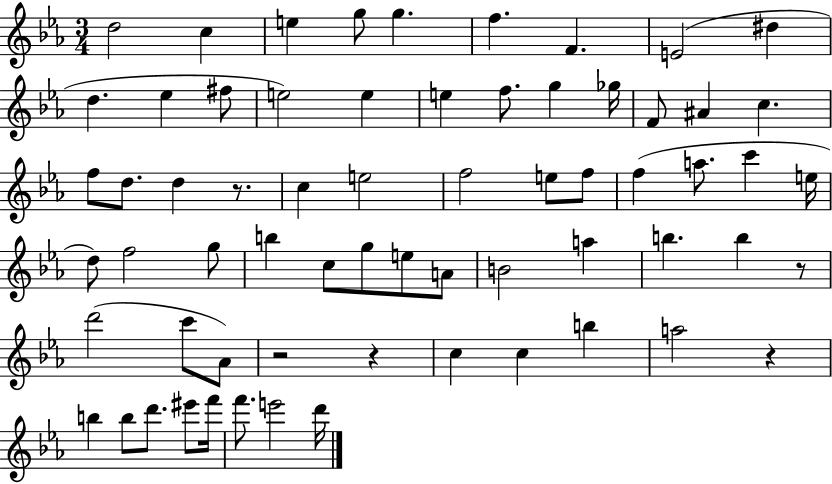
{
  \clef treble
  \numericTimeSignature
  \time 3/4
  \key ees \major
  d''2 c''4 | e''4 g''8 g''4. | f''4. f'4. | e'2( dis''4 | \break d''4. ees''4 fis''8 | e''2) e''4 | e''4 f''8. g''4 ges''16 | f'8 ais'4 c''4. | \break f''8 d''8. d''4 r8. | c''4 e''2 | f''2 e''8 f''8 | f''4( a''8. c'''4 e''16 | \break d''8) f''2 g''8 | b''4 c''8 g''8 e''8 a'8 | b'2 a''4 | b''4. b''4 r8 | \break d'''2( c'''8 aes'8) | r2 r4 | c''4 c''4 b''4 | a''2 r4 | \break b''4 b''8 d'''8. eis'''8 f'''16 | f'''8. e'''2 d'''16 | \bar "|."
}